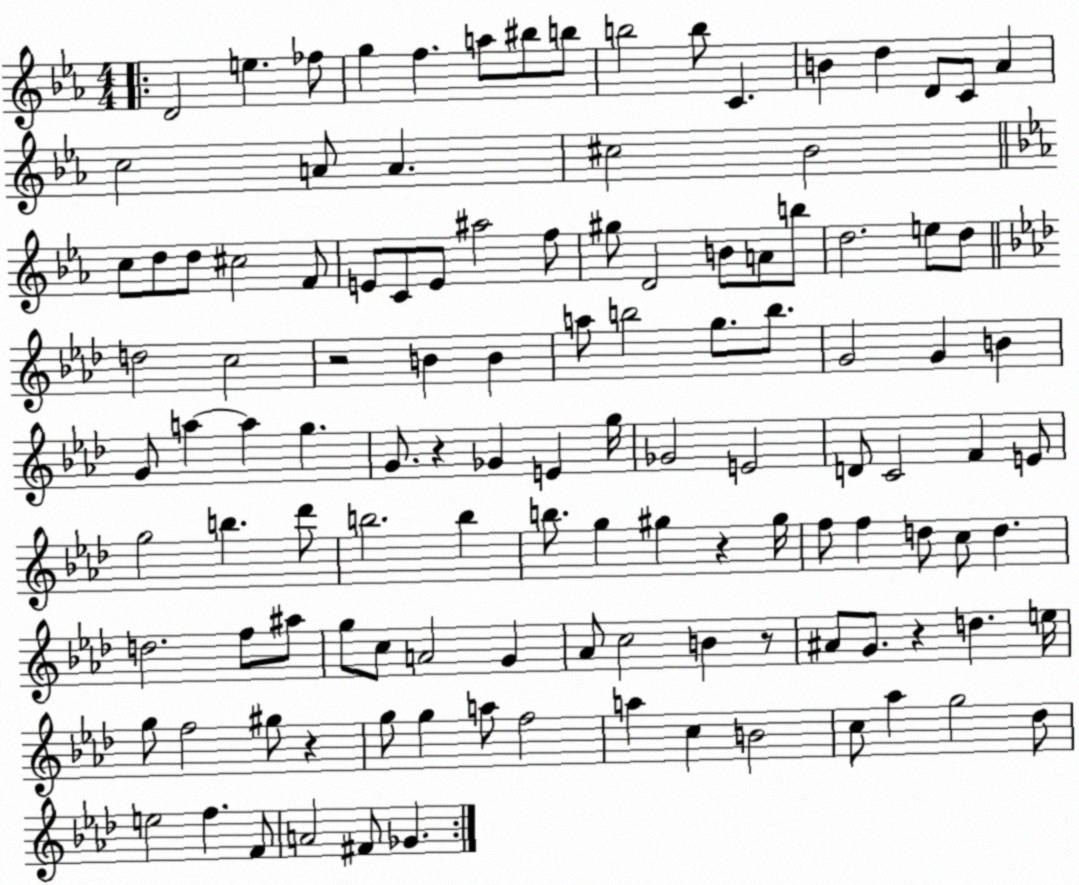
X:1
T:
M:4/4
L:1/8
K:Eb
|: D4 =e3 _f | g2 f3 =a ^b =b | =b4 =b C3 | =B2 d2 D C A2 |
c4 =A =A3 | ^c4 B4 ||
K:Eb
c d d ^c4 F | =E C =E ^a4 f | ^g D4 =B =A =b | d6 =e d ||
K:Fm
=d4 c4 | z4 =B2 =B2 | =a =b4 g3/2 =b3/2 | G4 G2 =B2 |
G =a2- =a2 g3 | G3/2 z2 _G2 =E2 =g/2 | _G4 =E4 | =D C4 F2 =E |
g4 =b3 d' | =b6 =b2 | =b3/2 g2 ^g2 z2 ^g/2 | f f2 =d c =d3 |
=d6 f ^a | g c =A4 G2 | A c4 =B2 z | ^A G3/2 z2 =d3 =e/2 |
g f4 ^g z2 | g g2 =a f4 | =a2 c2 =B4 | c a2 g4 d |
=e4 f3 F | =A4 ^F _G3 :|